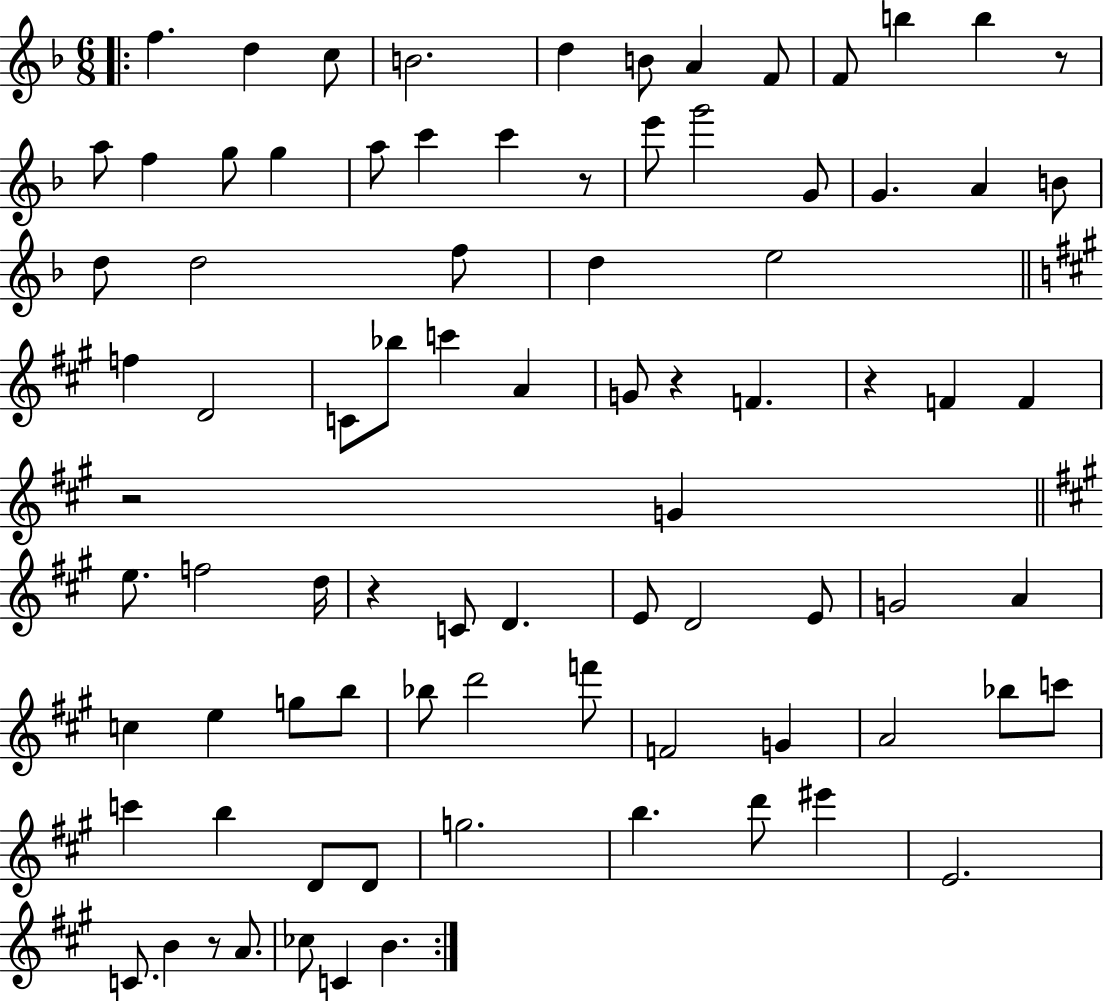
{
  \clef treble
  \numericTimeSignature
  \time 6/8
  \key f \major
  \repeat volta 2 { \bar ".|:" f''4. d''4 c''8 | b'2. | d''4 b'8 a'4 f'8 | f'8 b''4 b''4 r8 | \break a''8 f''4 g''8 g''4 | a''8 c'''4 c'''4 r8 | e'''8 g'''2 g'8 | g'4. a'4 b'8 | \break d''8 d''2 f''8 | d''4 e''2 | \bar "||" \break \key a \major f''4 d'2 | c'8 bes''8 c'''4 a'4 | g'8 r4 f'4. | r4 f'4 f'4 | \break r2 g'4 | \bar "||" \break \key a \major e''8. f''2 d''16 | r4 c'8 d'4. | e'8 d'2 e'8 | g'2 a'4 | \break c''4 e''4 g''8 b''8 | bes''8 d'''2 f'''8 | f'2 g'4 | a'2 bes''8 c'''8 | \break c'''4 b''4 d'8 d'8 | g''2. | b''4. d'''8 eis'''4 | e'2. | \break c'8. b'4 r8 a'8. | ces''8 c'4 b'4. | }
}